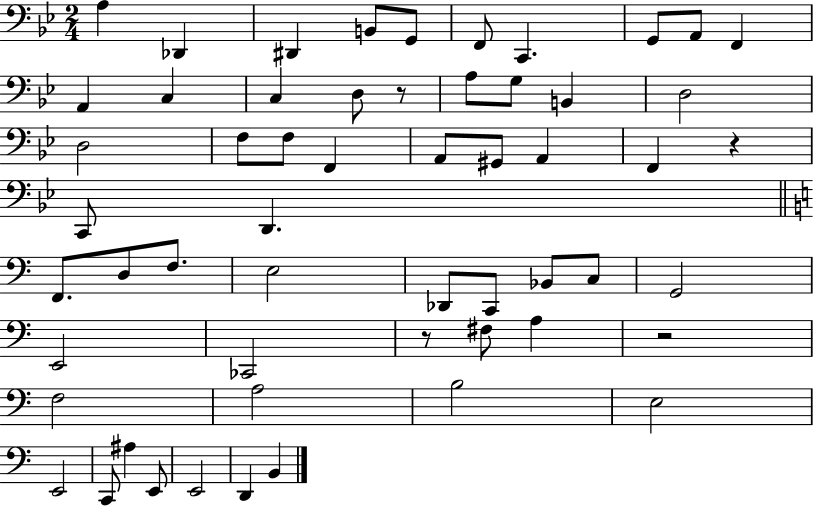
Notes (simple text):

A3/q Db2/q D#2/q B2/e G2/e F2/e C2/q. G2/e A2/e F2/q A2/q C3/q C3/q D3/e R/e A3/e G3/e B2/q D3/h D3/h F3/e F3/e F2/q A2/e G#2/e A2/q F2/q R/q C2/e D2/q. F2/e. D3/e F3/e. E3/h Db2/e C2/e Bb2/e C3/e G2/h E2/h Cb2/h R/e F#3/e A3/q R/h F3/h A3/h B3/h E3/h E2/h C2/e A#3/q E2/e E2/h D2/q B2/q